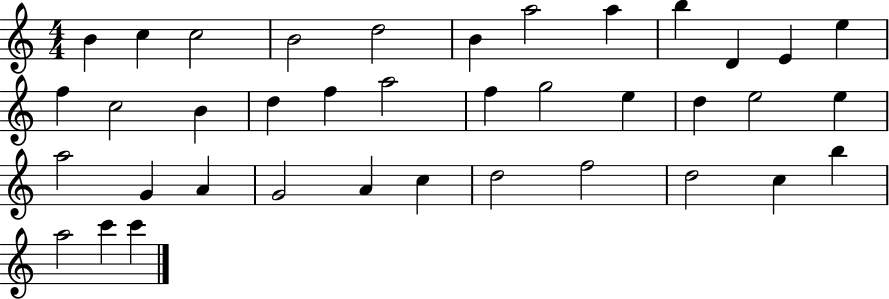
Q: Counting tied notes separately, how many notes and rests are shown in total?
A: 38